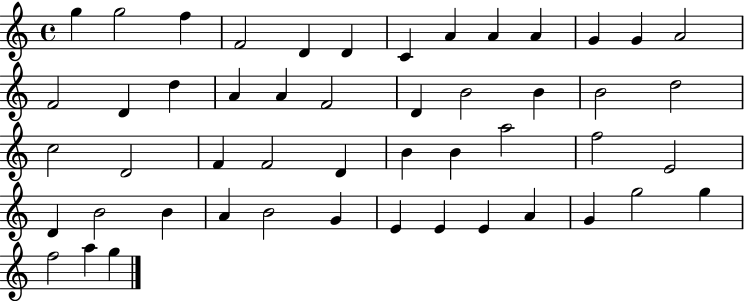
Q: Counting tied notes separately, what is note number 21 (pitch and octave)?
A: B4